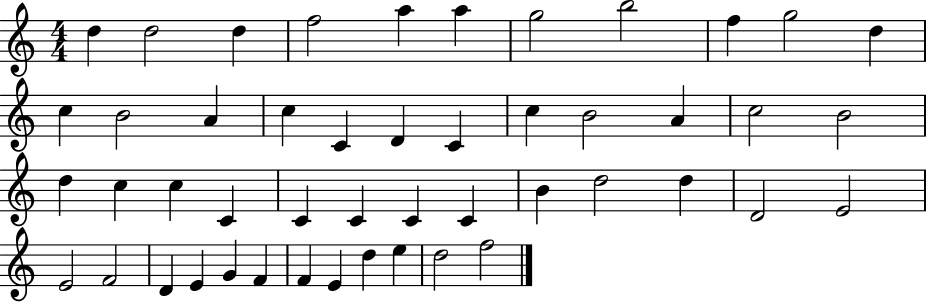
X:1
T:
M:4/4
L:1/8
K:C
d2 d4 d2 | f4 a2 a2 | g4 b4 | f2 g4 d2 |
c2 B4 A2 | c2 C2 D2 C2 | c2 B4 A2 | c4 B4 |
d2 c2 c2 C2 | C2 C2 C2 C2 | B2 d4 d2 | D4 E4 |
E4 F4 | D2 E2 G2 F2 | F2 E2 d2 e2 | d4 f4 |]